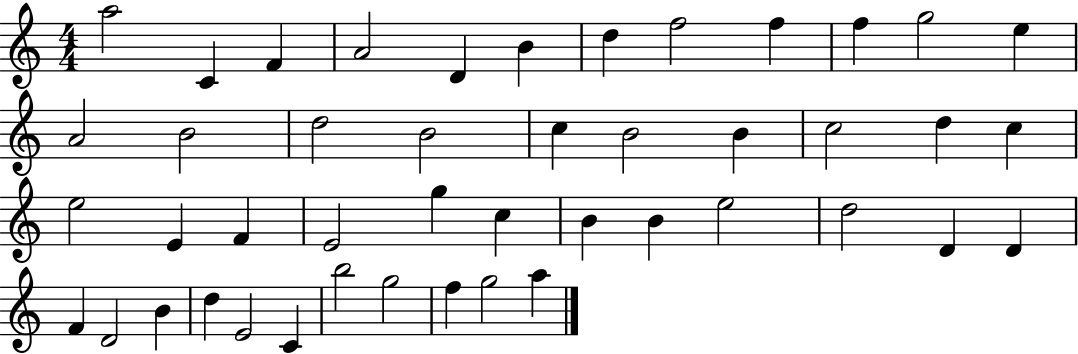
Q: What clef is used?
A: treble